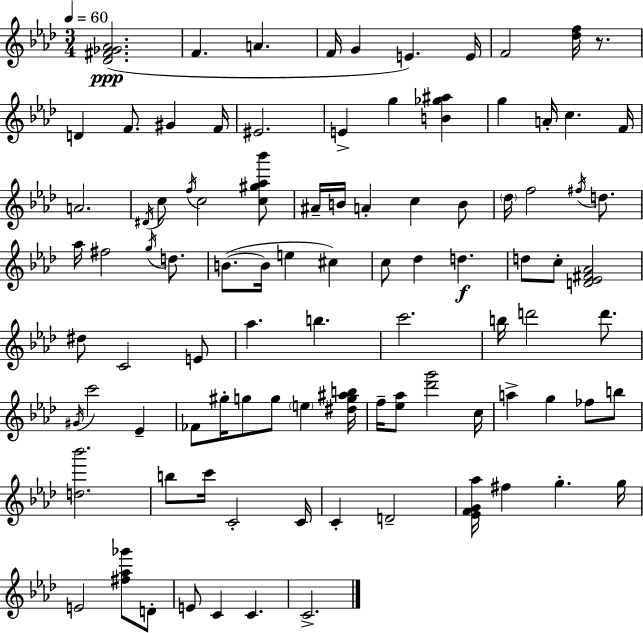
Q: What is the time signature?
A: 3/4